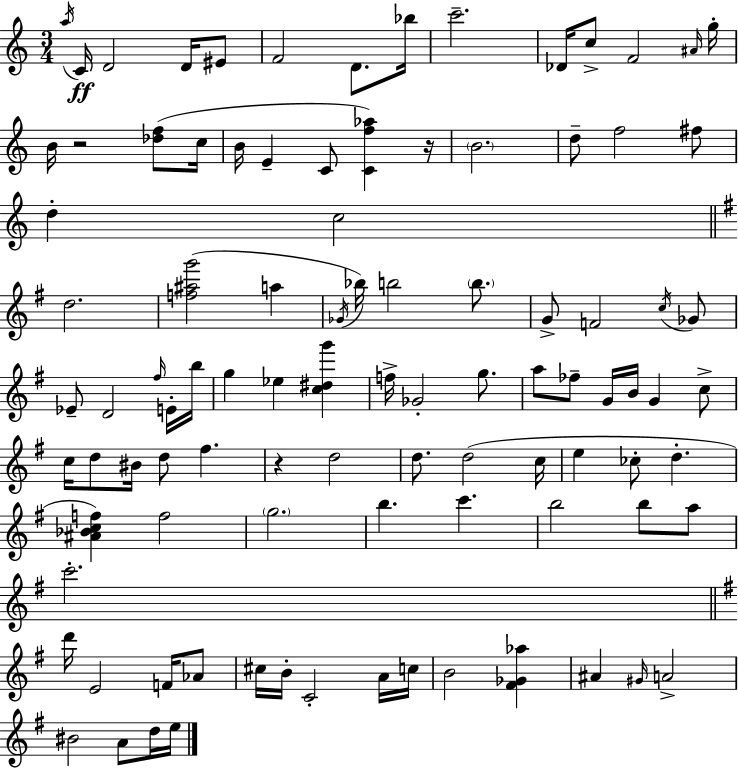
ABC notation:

X:1
T:
M:3/4
L:1/8
K:Am
{/a/2} !ff!C/2 D4 D/2 ^E | F4 D3/2 _b/2 | !tenuto!c'6 | _D/2 !accent!c F4 {^A/2} .g/2 |
B/2 z4 ([_df] c/2 | B/2 !tenuto!E2 C [Cf_a]2) z/2 | B6 | !tenuto!d f4 ^f |
.d2 c4 ||
K:G
d6 | ([=f^ag']4 =a2 | {/_G/2} _b/2) =b4 =b3/2 | !accent!G =F4 {/c/2} _G |
!tenuto!_E D4 {f/2} .=E/2 b/2 | g2 _e2 [c^dg']2 | !accent!=f/2 ._G4 =g3/2 | a !tenuto!_f G/2 B/2 G2 !accent!c |
c/2 d ^B/2 d f3 | z2 d4 | d3/2 (d4 c/2 | e2 ._c .d3 |
[^A_Bc=f]2) =f4 | g6 | b3 c'3 | b4 b a |
.c'6 ||
K:G
d'/2 E4 =F/2 _A | ^c/2 .B/2 .=C4 A/2 =c/2 | B4 [F_G_a]2 | ^A2 {^G/2} !accent!=A4 |
^B4 A d/2 e/2 |]